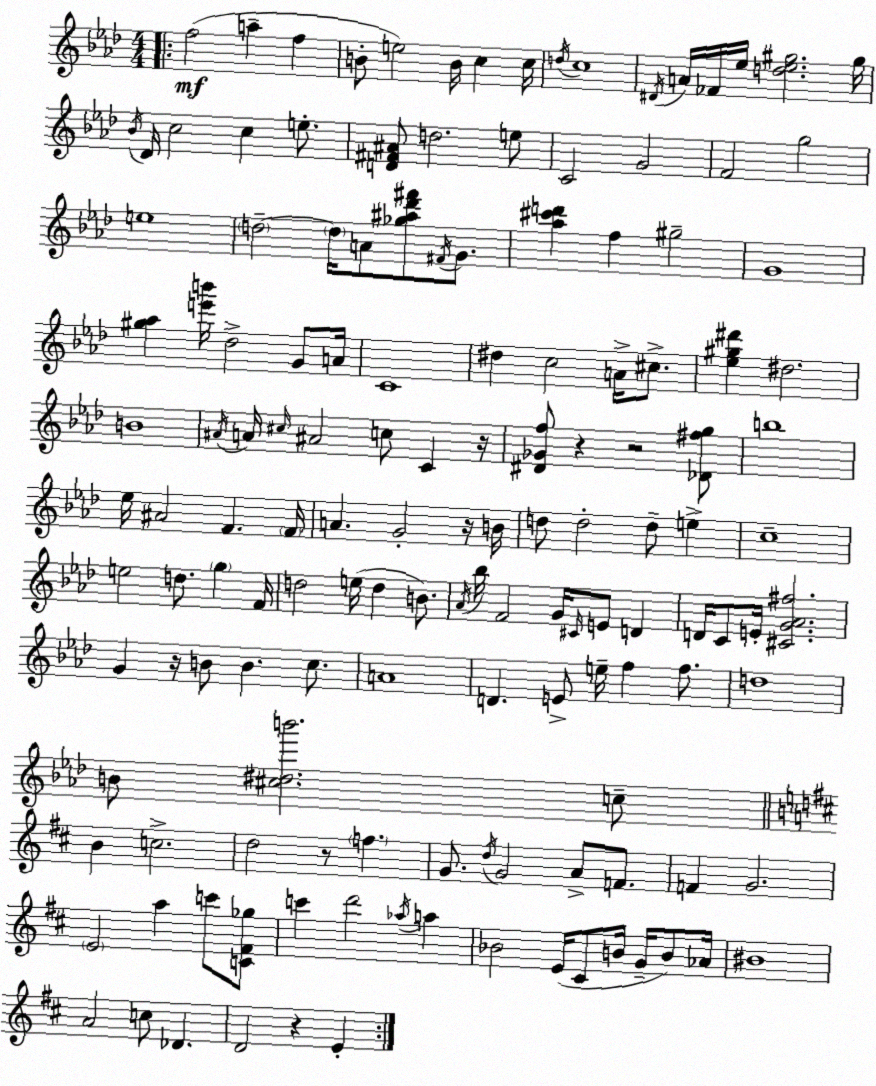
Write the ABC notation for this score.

X:1
T:
M:4/4
L:1/8
K:Fm
|: (!mf!f4 !tenuto!=a2 f2 | .=B =e4) =B/2 c2 c/2 | {/=d/2} c8 | {/^D/2} =A/2 _F/2 e/2 [=de^g]6 ^g/2 |
{/B/2} D/2 c4 c2 .=e3/2 | [=D^F^A] =d6 =e | C4 G4 | F4 g4 |
=e8 | !tenuto!=d4- =d/2 =A [_g^a_d'^f'] {/^F/2} =G3/2 | [a^c'=d']2 f2 !tenuto!^g4 | G8 |
[^ga]2 [=e'=b']/2 !accent!d4 =G =A/2 | C8 | ^d2 c4 !accent!=A/2 !accent!^c3/2 | [e^g^d']2 ^d6 |
=B8 | {/^A/2} =A/2 {^c/2} ^A4 =c =C2 z/2 | [^D_Gf] z2 z4 [_D^f=g] | =b8 |
e/2 ^A4 F3 F/2 | =A3 .G4 z/2 =B/2 | =d .=d4 !tenuto!=d !accent!=e2 | !tenuto!c8 |
=e4 =d3/2 g2 F/2 | =d4 (=e/2 =d2 =B3/2) | {/A/2} b/2 F4 G/2 {^C/2} =E =D2 | =D/2 C .=E/2 [^CGA^f]6 |
G2 z/2 =B =B3 c3/2 | =A8 | =D3 !accent!=E !tenuto!=e/2 f2 f3/2 | =d8 |
=B [^c^d=b']6 !tenuto!=c ||
K:D
B2 !accent!=c6 | d4 z =f3 | G3/2 {/d/2} G4 !accent!A =F3/2 | =F2 G6 |
E4 a2 =c' [=CF_g] | =c'2 d'4 {/_a/2} =a2 | _B4 (E/2 C =B/2 !tenuto!G/2 =B) _A/2 | ^B8 |
A4 =c _D3 | D4 z2 .E2 :|